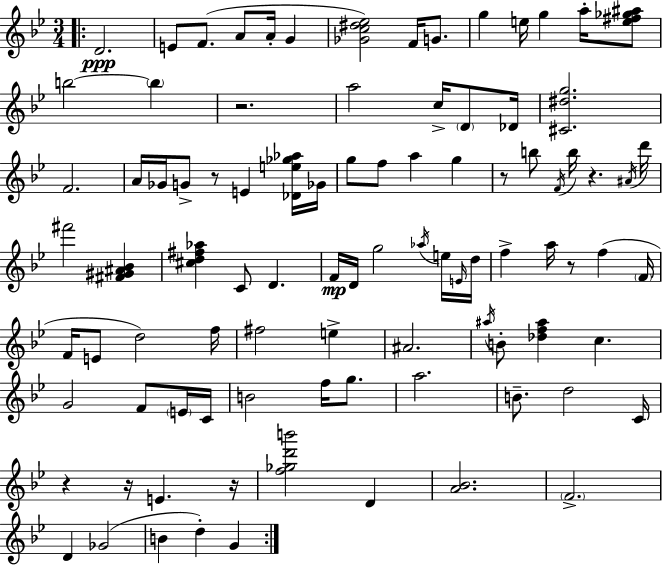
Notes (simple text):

D4/h. E4/e F4/e. A4/e A4/s G4/q [Gb4,C5,D#5,Eb5]/h F4/s G4/e. G5/q E5/s G5/q A5/s [E5,F#5,Gb5,A#5]/e B5/h B5/q R/h. A5/h C5/s D4/e Db4/s [C#4,D#5,G5]/h. F4/h. A4/s Gb4/s G4/e R/e E4/q [Db4,E5,Gb5,Ab5]/s Gb4/s G5/e F5/e A5/q G5/q R/e B5/e {F4/s} B5/s R/q. {A#4/s} D6/s F#6/h [F#4,G#4,A#4,Bb4]/q [C#5,D5,F#5,Ab5]/q C4/e D4/q. F4/s D4/s G5/h {Ab5/s} E5/s {E4/s} D5/s F5/q A5/s R/e F5/q F4/s F4/s E4/e D5/h F5/s F#5/h E5/q A#4/h. {A#5/s} B4/e [Db5,F5,A#5]/q C5/q. G4/h F4/e E4/s C4/s B4/h F5/s G5/e. A5/h. B4/e. D5/h C4/s R/q R/s E4/q. R/s [F5,Gb5,D6,B6]/h D4/q [A4,Bb4]/h. F4/h. D4/q Gb4/h B4/q D5/q G4/q